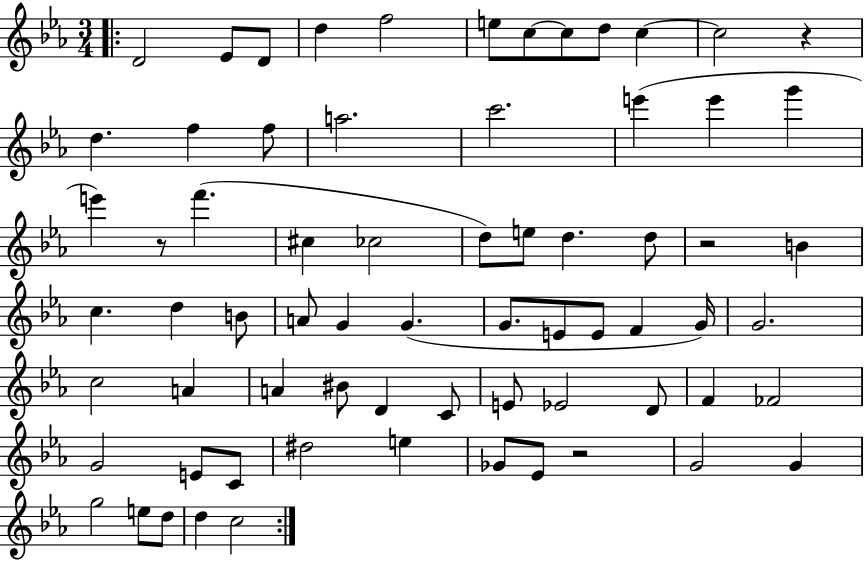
{
  \clef treble
  \numericTimeSignature
  \time 3/4
  \key ees \major
  \repeat volta 2 { \bar ".|:" d'2 ees'8 d'8 | d''4 f''2 | e''8 c''8~ c''8 d''8 c''4~ | c''2 r4 | \break d''4. f''4 f''8 | a''2. | c'''2. | e'''4( e'''4 g'''4 | \break e'''4) r8 f'''4.( | cis''4 ces''2 | d''8) e''8 d''4. d''8 | r2 b'4 | \break c''4. d''4 b'8 | a'8 g'4 g'4.( | g'8. e'8 e'8 f'4 g'16) | g'2. | \break c''2 a'4 | a'4 bis'8 d'4 c'8 | e'8 ees'2 d'8 | f'4 fes'2 | \break g'2 e'8 c'8 | dis''2 e''4 | ges'8 ees'8 r2 | g'2 g'4 | \break g''2 e''8 d''8 | d''4 c''2 | }
}